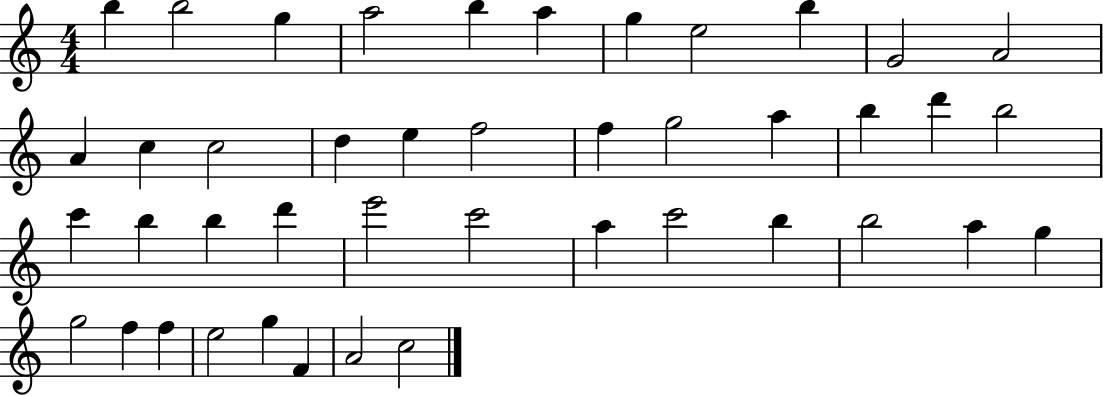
B5/q B5/h G5/q A5/h B5/q A5/q G5/q E5/h B5/q G4/h A4/h A4/q C5/q C5/h D5/q E5/q F5/h F5/q G5/h A5/q B5/q D6/q B5/h C6/q B5/q B5/q D6/q E6/h C6/h A5/q C6/h B5/q B5/h A5/q G5/q G5/h F5/q F5/q E5/h G5/q F4/q A4/h C5/h